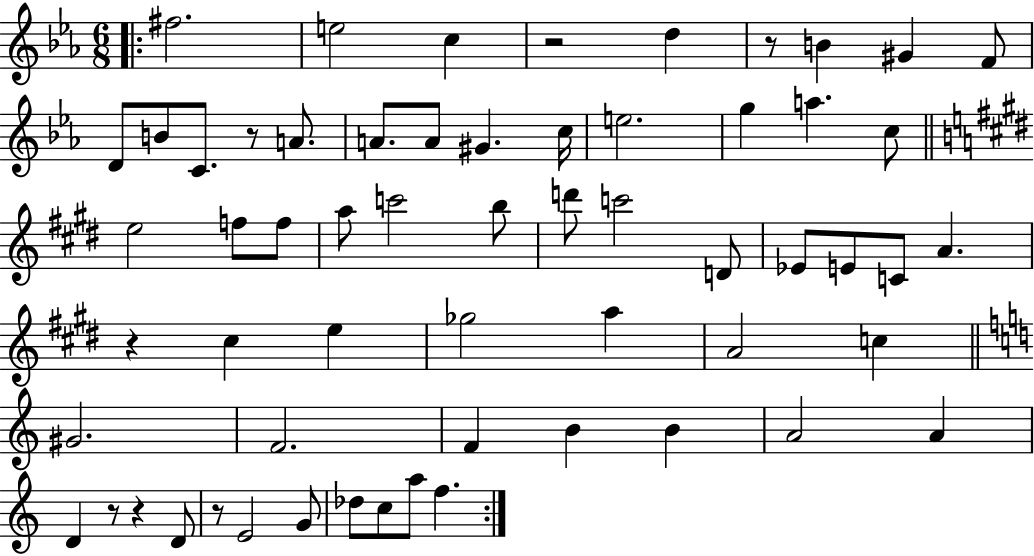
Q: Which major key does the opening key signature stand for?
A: Eb major